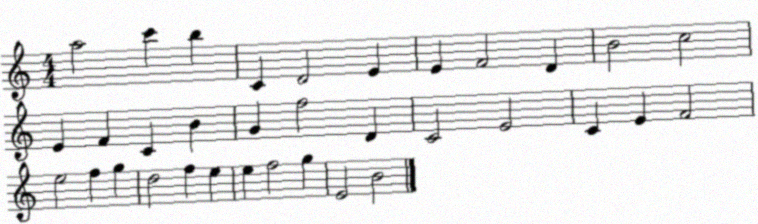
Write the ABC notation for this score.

X:1
T:
M:4/4
L:1/8
K:C
a4 c'2 b2 | C2 D4 E2 | E2 F4 D2 | B4 c4 |
E2 F2 C2 B2 | G2 f4 D2 | C4 E4 | C2 E2 F4 |
e4 f2 g2 | d4 f2 e2 | e2 f4 g2 | E4 B4 |]